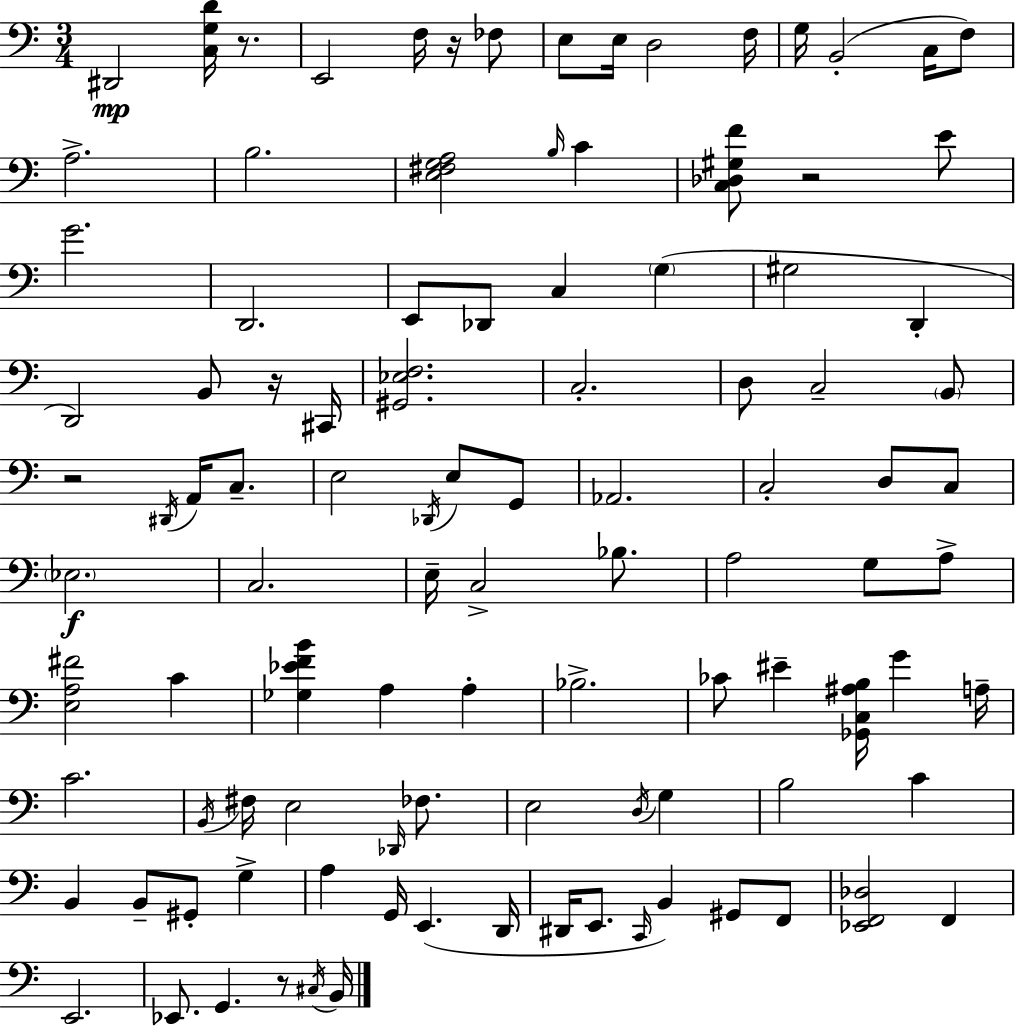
D#2/h [C3,G3,D4]/s R/e. E2/h F3/s R/s Fb3/e E3/e E3/s D3/h F3/s G3/s B2/h C3/s F3/e A3/h. B3/h. [E3,F#3,G3,A3]/h {B3/s} C4/q [C3,Db3,G#3,F4]/e R/h E4/e G4/h. D2/h. E2/e Db2/e C3/q G3/q G#3/h D2/q D2/h B2/e R/s C#2/s [G#2,Eb3,F3]/h. C3/h. D3/e C3/h B2/e R/h {D#2/s} A2/s C3/e. E3/h {Db2/s} E3/e G2/e Ab2/h. C3/h D3/e C3/e Eb3/h. C3/h. E3/s C3/h Bb3/e. A3/h G3/e A3/e [E3,A3,F#4]/h C4/q [Gb3,Eb4,F4,B4]/q A3/q A3/q Bb3/h. Cb4/e E#4/q [Gb2,C3,A#3,B3]/s G4/q A3/s C4/h. {B2/s} F#3/s E3/h {Db2/s} Fb3/e. E3/h {D3/s} G3/q B3/h C4/q B2/q B2/e G#2/e G3/q A3/q G2/s E2/q. D2/s D#2/s E2/e. {C2/s} B2/q G#2/e F2/e [Eb2,F2,Db3]/h F2/q E2/h. Eb2/e. G2/q. R/e {C#3/s} B2/s